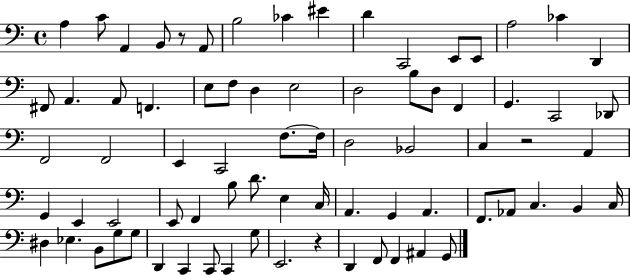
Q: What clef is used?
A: bass